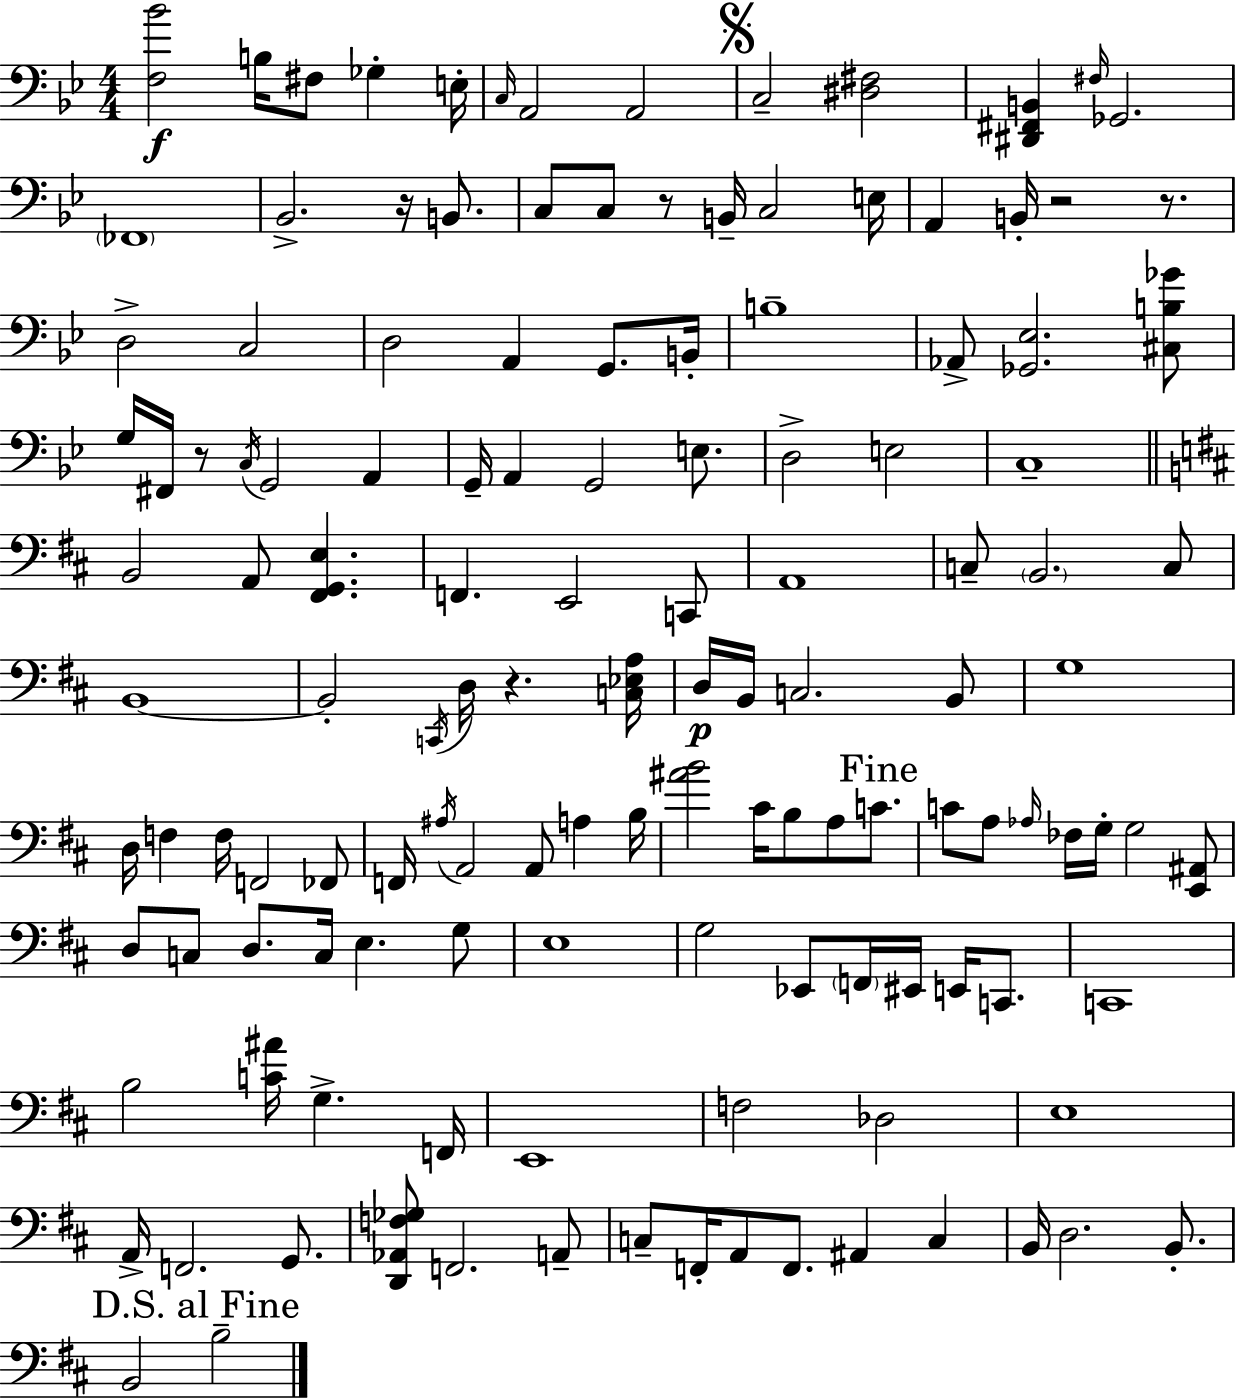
{
  \clef bass
  \numericTimeSignature
  \time 4/4
  \key bes \major
  <f bes'>2\f b16 fis8 ges4-. e16-. | \grace { c16 } a,2 a,2 | \mark \markup { \musicglyph "scripts.segno" } c2-- <dis fis>2 | <dis, fis, b,>4 \grace { fis16 } ges,2. | \break \parenthesize fes,1 | bes,2.-> r16 b,8. | c8 c8 r8 b,16-- c2 e16 | a,4 b,16-. r2 r8. | \break d2-> c2 | d2 a,4 g,8. b,16-. | b1-- | aes,8-> <ges, ees>2. <cis b ges'>8 | \break g16 fis,16 r8 \acciaccatura { c16 } g,2 a,4 | g,16-- a,4 g,2 e8. | d2-> e2 | c1-- | \break \bar "||" \break \key b \minor b,2 a,8 <fis, g, e>4. | f,4. e,2 c,8 | a,1 | c8-- \parenthesize b,2. c8 | \break b,1~ | b,2-. \acciaccatura { c,16 } d16 r4. <c ees a>16 | d16\p b,16 c2. b,8 | g1 | \break d16 f4 f16 f,2 fes,8 | f,16 \acciaccatura { ais16 } a,2 a,8 a4 b16 | <ais' b'>2 cis'16 b8 a8 c'8. | \once \override Score.RehearsalMark.break-visibility = #begin-of-line-invisible \once \override Score.RehearsalMark.self-alignment-X = #RIGHT \mark "Fine" c'8 a8 \grace { aes16 } fes16 g16-. g2 <e, ais,>8 | \break d8 c8 d8. c16 e4. g8 | e1 | g2 ees,8 \parenthesize f,16 eis,16 e,16 c,8. | c,1 | \break b2 <c' ais'>16 g4.-> f,16 | e,1 | f2 des2 | e1 | \break a,16-> f,2. g,8. | <d, aes, f ges>8 f,2. a,8-- | c8-- f,16-. a,8 f,8. ais,4 c4 | b,16 d2. b,8.-. | \break b,2 b2-- | \once \override Score.RehearsalMark.break-visibility = #begin-of-line-invisible \once \override Score.RehearsalMark.self-alignment-X = #RIGHT \mark "D.S. al Fine" \bar "|."
}